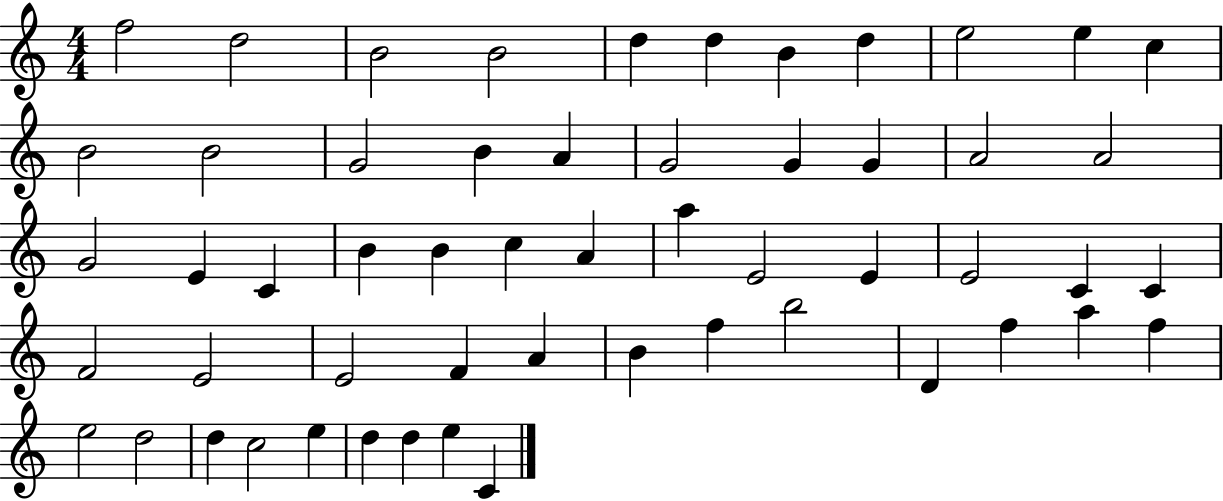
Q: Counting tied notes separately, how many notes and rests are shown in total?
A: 55